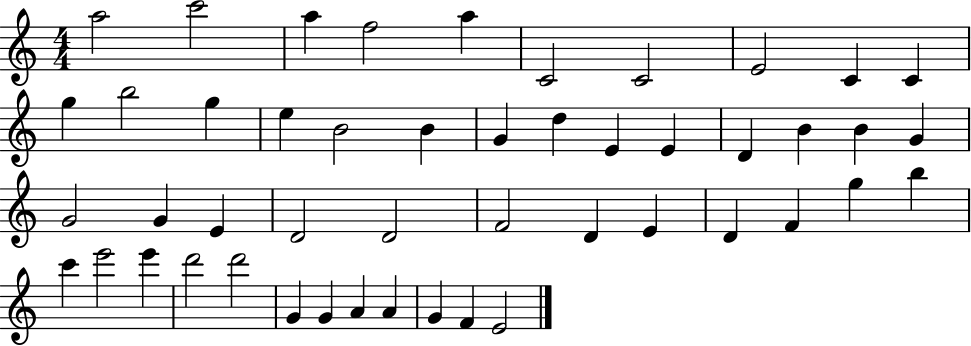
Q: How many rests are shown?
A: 0